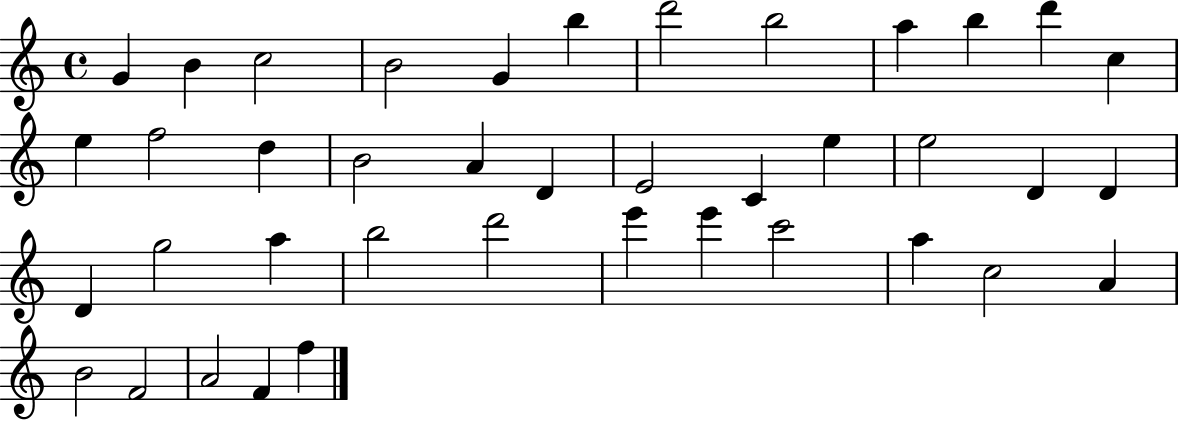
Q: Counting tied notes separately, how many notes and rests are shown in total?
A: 40